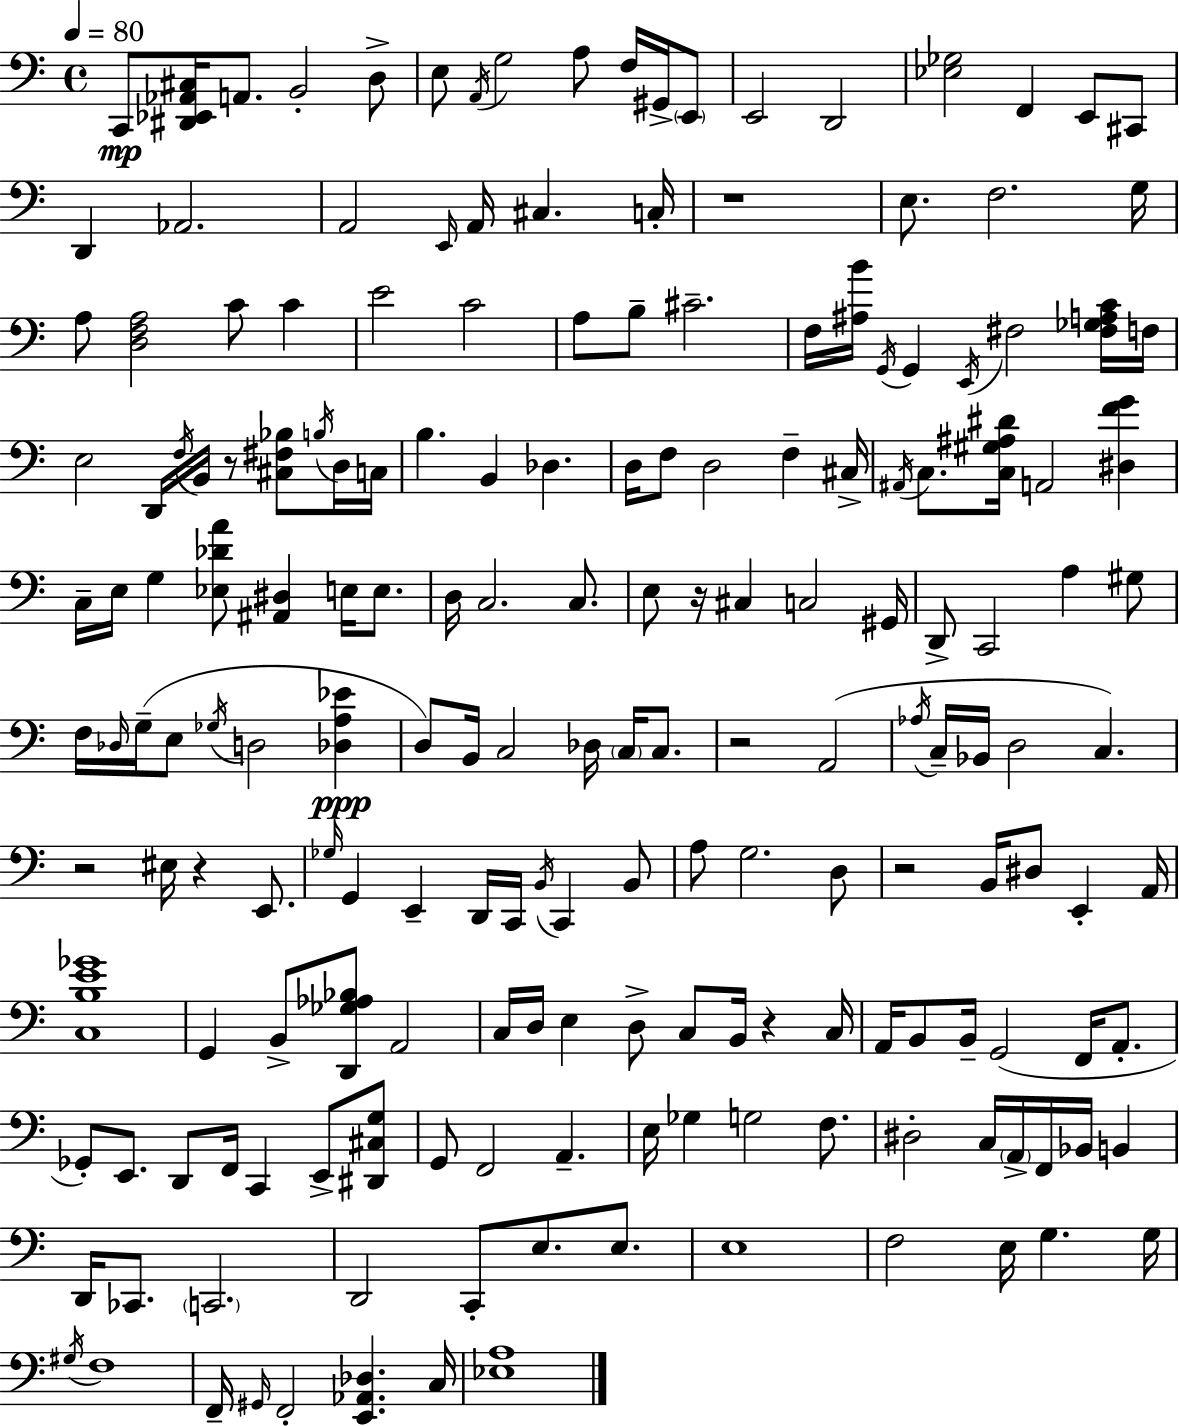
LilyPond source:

{
  \clef bass
  \time 4/4
  \defaultTimeSignature
  \key c \major
  \tempo 4 = 80
  c,8\mp <dis, ees, aes, cis>16 a,8. b,2-. d8-> | e8 \acciaccatura { a,16 } g2 a8 f16 gis,16-> \parenthesize e,8 | e,2 d,2 | <ees ges>2 f,4 e,8 cis,8 | \break d,4 aes,2. | a,2 \grace { e,16 } a,16 cis4. c16-. | r1 | e8. f2. g16 | \break a8 <d f a>2 c'8 c'4 | e'2 c'2 | a8 b8-- cis'2.-- | f16 <ais b'>16 \acciaccatura { g,16 } g,4 \acciaccatura { e,16 } fis2 <fis ges a c'>16 f16 | \break e2 d,16 \acciaccatura { f16 } b,16 r8 <cis fis bes>8 \acciaccatura { b16 } d16 c16 | b4. b,4 des4. | d16 f8 d2 f4-- cis16-> | \acciaccatura { ais,16 } c8. <c gis ais dis'>16 a,2 <dis f' g'>4 | \break c16-- e16 g4 <ees des' a'>8 <ais, dis>4 e16 e8. | d16 c2. c8. | e8 r16 cis4 c2 gis,16 | d,8-> c,2 a4 gis8 | \break f16 \grace { des16 } g16--( e8 \acciaccatura { ges16 } d2 <des a ees'>4\ppp | d8) b,16 c2 des16 \parenthesize c16 c8. | r2 a,2( | \acciaccatura { aes16 } c16-- bes,16 d2 c4.) | \break r2 eis16 r4 e,8. | \grace { ges16 } g,4 e,4-- d,16 c,16 \acciaccatura { b,16 } c,4 b,8 | a8 g2. d8 | r2 b,16 dis8 e,4-. a,16 | \break <c b e' ges'>1 | g,4 b,8-> <d, ges aes bes>8 a,2 | c16 d16 e4 d8-> c8 b,16 r4 c16 | a,16 b,8 b,16-- g,2( f,16 a,8.-. | \break ges,8-.) e,8. d,8 f,16 c,4 e,8-> <dis, cis g>8 | g,8 f,2 a,4.-- | e16 ges4 g2 f8. | dis2-. c16 \parenthesize a,16-> f,16 bes,16 b,4 | \break d,16 ces,8. \parenthesize c,2. | d,2 c,8-. e8. e8. | e1 | f2 e16 g4. g16 | \break \acciaccatura { gis16 } f1 | f,16-- \grace { gis,16 } f,2-. <e, aes, des>4. c16 | <ees a>1 | \bar "|."
}